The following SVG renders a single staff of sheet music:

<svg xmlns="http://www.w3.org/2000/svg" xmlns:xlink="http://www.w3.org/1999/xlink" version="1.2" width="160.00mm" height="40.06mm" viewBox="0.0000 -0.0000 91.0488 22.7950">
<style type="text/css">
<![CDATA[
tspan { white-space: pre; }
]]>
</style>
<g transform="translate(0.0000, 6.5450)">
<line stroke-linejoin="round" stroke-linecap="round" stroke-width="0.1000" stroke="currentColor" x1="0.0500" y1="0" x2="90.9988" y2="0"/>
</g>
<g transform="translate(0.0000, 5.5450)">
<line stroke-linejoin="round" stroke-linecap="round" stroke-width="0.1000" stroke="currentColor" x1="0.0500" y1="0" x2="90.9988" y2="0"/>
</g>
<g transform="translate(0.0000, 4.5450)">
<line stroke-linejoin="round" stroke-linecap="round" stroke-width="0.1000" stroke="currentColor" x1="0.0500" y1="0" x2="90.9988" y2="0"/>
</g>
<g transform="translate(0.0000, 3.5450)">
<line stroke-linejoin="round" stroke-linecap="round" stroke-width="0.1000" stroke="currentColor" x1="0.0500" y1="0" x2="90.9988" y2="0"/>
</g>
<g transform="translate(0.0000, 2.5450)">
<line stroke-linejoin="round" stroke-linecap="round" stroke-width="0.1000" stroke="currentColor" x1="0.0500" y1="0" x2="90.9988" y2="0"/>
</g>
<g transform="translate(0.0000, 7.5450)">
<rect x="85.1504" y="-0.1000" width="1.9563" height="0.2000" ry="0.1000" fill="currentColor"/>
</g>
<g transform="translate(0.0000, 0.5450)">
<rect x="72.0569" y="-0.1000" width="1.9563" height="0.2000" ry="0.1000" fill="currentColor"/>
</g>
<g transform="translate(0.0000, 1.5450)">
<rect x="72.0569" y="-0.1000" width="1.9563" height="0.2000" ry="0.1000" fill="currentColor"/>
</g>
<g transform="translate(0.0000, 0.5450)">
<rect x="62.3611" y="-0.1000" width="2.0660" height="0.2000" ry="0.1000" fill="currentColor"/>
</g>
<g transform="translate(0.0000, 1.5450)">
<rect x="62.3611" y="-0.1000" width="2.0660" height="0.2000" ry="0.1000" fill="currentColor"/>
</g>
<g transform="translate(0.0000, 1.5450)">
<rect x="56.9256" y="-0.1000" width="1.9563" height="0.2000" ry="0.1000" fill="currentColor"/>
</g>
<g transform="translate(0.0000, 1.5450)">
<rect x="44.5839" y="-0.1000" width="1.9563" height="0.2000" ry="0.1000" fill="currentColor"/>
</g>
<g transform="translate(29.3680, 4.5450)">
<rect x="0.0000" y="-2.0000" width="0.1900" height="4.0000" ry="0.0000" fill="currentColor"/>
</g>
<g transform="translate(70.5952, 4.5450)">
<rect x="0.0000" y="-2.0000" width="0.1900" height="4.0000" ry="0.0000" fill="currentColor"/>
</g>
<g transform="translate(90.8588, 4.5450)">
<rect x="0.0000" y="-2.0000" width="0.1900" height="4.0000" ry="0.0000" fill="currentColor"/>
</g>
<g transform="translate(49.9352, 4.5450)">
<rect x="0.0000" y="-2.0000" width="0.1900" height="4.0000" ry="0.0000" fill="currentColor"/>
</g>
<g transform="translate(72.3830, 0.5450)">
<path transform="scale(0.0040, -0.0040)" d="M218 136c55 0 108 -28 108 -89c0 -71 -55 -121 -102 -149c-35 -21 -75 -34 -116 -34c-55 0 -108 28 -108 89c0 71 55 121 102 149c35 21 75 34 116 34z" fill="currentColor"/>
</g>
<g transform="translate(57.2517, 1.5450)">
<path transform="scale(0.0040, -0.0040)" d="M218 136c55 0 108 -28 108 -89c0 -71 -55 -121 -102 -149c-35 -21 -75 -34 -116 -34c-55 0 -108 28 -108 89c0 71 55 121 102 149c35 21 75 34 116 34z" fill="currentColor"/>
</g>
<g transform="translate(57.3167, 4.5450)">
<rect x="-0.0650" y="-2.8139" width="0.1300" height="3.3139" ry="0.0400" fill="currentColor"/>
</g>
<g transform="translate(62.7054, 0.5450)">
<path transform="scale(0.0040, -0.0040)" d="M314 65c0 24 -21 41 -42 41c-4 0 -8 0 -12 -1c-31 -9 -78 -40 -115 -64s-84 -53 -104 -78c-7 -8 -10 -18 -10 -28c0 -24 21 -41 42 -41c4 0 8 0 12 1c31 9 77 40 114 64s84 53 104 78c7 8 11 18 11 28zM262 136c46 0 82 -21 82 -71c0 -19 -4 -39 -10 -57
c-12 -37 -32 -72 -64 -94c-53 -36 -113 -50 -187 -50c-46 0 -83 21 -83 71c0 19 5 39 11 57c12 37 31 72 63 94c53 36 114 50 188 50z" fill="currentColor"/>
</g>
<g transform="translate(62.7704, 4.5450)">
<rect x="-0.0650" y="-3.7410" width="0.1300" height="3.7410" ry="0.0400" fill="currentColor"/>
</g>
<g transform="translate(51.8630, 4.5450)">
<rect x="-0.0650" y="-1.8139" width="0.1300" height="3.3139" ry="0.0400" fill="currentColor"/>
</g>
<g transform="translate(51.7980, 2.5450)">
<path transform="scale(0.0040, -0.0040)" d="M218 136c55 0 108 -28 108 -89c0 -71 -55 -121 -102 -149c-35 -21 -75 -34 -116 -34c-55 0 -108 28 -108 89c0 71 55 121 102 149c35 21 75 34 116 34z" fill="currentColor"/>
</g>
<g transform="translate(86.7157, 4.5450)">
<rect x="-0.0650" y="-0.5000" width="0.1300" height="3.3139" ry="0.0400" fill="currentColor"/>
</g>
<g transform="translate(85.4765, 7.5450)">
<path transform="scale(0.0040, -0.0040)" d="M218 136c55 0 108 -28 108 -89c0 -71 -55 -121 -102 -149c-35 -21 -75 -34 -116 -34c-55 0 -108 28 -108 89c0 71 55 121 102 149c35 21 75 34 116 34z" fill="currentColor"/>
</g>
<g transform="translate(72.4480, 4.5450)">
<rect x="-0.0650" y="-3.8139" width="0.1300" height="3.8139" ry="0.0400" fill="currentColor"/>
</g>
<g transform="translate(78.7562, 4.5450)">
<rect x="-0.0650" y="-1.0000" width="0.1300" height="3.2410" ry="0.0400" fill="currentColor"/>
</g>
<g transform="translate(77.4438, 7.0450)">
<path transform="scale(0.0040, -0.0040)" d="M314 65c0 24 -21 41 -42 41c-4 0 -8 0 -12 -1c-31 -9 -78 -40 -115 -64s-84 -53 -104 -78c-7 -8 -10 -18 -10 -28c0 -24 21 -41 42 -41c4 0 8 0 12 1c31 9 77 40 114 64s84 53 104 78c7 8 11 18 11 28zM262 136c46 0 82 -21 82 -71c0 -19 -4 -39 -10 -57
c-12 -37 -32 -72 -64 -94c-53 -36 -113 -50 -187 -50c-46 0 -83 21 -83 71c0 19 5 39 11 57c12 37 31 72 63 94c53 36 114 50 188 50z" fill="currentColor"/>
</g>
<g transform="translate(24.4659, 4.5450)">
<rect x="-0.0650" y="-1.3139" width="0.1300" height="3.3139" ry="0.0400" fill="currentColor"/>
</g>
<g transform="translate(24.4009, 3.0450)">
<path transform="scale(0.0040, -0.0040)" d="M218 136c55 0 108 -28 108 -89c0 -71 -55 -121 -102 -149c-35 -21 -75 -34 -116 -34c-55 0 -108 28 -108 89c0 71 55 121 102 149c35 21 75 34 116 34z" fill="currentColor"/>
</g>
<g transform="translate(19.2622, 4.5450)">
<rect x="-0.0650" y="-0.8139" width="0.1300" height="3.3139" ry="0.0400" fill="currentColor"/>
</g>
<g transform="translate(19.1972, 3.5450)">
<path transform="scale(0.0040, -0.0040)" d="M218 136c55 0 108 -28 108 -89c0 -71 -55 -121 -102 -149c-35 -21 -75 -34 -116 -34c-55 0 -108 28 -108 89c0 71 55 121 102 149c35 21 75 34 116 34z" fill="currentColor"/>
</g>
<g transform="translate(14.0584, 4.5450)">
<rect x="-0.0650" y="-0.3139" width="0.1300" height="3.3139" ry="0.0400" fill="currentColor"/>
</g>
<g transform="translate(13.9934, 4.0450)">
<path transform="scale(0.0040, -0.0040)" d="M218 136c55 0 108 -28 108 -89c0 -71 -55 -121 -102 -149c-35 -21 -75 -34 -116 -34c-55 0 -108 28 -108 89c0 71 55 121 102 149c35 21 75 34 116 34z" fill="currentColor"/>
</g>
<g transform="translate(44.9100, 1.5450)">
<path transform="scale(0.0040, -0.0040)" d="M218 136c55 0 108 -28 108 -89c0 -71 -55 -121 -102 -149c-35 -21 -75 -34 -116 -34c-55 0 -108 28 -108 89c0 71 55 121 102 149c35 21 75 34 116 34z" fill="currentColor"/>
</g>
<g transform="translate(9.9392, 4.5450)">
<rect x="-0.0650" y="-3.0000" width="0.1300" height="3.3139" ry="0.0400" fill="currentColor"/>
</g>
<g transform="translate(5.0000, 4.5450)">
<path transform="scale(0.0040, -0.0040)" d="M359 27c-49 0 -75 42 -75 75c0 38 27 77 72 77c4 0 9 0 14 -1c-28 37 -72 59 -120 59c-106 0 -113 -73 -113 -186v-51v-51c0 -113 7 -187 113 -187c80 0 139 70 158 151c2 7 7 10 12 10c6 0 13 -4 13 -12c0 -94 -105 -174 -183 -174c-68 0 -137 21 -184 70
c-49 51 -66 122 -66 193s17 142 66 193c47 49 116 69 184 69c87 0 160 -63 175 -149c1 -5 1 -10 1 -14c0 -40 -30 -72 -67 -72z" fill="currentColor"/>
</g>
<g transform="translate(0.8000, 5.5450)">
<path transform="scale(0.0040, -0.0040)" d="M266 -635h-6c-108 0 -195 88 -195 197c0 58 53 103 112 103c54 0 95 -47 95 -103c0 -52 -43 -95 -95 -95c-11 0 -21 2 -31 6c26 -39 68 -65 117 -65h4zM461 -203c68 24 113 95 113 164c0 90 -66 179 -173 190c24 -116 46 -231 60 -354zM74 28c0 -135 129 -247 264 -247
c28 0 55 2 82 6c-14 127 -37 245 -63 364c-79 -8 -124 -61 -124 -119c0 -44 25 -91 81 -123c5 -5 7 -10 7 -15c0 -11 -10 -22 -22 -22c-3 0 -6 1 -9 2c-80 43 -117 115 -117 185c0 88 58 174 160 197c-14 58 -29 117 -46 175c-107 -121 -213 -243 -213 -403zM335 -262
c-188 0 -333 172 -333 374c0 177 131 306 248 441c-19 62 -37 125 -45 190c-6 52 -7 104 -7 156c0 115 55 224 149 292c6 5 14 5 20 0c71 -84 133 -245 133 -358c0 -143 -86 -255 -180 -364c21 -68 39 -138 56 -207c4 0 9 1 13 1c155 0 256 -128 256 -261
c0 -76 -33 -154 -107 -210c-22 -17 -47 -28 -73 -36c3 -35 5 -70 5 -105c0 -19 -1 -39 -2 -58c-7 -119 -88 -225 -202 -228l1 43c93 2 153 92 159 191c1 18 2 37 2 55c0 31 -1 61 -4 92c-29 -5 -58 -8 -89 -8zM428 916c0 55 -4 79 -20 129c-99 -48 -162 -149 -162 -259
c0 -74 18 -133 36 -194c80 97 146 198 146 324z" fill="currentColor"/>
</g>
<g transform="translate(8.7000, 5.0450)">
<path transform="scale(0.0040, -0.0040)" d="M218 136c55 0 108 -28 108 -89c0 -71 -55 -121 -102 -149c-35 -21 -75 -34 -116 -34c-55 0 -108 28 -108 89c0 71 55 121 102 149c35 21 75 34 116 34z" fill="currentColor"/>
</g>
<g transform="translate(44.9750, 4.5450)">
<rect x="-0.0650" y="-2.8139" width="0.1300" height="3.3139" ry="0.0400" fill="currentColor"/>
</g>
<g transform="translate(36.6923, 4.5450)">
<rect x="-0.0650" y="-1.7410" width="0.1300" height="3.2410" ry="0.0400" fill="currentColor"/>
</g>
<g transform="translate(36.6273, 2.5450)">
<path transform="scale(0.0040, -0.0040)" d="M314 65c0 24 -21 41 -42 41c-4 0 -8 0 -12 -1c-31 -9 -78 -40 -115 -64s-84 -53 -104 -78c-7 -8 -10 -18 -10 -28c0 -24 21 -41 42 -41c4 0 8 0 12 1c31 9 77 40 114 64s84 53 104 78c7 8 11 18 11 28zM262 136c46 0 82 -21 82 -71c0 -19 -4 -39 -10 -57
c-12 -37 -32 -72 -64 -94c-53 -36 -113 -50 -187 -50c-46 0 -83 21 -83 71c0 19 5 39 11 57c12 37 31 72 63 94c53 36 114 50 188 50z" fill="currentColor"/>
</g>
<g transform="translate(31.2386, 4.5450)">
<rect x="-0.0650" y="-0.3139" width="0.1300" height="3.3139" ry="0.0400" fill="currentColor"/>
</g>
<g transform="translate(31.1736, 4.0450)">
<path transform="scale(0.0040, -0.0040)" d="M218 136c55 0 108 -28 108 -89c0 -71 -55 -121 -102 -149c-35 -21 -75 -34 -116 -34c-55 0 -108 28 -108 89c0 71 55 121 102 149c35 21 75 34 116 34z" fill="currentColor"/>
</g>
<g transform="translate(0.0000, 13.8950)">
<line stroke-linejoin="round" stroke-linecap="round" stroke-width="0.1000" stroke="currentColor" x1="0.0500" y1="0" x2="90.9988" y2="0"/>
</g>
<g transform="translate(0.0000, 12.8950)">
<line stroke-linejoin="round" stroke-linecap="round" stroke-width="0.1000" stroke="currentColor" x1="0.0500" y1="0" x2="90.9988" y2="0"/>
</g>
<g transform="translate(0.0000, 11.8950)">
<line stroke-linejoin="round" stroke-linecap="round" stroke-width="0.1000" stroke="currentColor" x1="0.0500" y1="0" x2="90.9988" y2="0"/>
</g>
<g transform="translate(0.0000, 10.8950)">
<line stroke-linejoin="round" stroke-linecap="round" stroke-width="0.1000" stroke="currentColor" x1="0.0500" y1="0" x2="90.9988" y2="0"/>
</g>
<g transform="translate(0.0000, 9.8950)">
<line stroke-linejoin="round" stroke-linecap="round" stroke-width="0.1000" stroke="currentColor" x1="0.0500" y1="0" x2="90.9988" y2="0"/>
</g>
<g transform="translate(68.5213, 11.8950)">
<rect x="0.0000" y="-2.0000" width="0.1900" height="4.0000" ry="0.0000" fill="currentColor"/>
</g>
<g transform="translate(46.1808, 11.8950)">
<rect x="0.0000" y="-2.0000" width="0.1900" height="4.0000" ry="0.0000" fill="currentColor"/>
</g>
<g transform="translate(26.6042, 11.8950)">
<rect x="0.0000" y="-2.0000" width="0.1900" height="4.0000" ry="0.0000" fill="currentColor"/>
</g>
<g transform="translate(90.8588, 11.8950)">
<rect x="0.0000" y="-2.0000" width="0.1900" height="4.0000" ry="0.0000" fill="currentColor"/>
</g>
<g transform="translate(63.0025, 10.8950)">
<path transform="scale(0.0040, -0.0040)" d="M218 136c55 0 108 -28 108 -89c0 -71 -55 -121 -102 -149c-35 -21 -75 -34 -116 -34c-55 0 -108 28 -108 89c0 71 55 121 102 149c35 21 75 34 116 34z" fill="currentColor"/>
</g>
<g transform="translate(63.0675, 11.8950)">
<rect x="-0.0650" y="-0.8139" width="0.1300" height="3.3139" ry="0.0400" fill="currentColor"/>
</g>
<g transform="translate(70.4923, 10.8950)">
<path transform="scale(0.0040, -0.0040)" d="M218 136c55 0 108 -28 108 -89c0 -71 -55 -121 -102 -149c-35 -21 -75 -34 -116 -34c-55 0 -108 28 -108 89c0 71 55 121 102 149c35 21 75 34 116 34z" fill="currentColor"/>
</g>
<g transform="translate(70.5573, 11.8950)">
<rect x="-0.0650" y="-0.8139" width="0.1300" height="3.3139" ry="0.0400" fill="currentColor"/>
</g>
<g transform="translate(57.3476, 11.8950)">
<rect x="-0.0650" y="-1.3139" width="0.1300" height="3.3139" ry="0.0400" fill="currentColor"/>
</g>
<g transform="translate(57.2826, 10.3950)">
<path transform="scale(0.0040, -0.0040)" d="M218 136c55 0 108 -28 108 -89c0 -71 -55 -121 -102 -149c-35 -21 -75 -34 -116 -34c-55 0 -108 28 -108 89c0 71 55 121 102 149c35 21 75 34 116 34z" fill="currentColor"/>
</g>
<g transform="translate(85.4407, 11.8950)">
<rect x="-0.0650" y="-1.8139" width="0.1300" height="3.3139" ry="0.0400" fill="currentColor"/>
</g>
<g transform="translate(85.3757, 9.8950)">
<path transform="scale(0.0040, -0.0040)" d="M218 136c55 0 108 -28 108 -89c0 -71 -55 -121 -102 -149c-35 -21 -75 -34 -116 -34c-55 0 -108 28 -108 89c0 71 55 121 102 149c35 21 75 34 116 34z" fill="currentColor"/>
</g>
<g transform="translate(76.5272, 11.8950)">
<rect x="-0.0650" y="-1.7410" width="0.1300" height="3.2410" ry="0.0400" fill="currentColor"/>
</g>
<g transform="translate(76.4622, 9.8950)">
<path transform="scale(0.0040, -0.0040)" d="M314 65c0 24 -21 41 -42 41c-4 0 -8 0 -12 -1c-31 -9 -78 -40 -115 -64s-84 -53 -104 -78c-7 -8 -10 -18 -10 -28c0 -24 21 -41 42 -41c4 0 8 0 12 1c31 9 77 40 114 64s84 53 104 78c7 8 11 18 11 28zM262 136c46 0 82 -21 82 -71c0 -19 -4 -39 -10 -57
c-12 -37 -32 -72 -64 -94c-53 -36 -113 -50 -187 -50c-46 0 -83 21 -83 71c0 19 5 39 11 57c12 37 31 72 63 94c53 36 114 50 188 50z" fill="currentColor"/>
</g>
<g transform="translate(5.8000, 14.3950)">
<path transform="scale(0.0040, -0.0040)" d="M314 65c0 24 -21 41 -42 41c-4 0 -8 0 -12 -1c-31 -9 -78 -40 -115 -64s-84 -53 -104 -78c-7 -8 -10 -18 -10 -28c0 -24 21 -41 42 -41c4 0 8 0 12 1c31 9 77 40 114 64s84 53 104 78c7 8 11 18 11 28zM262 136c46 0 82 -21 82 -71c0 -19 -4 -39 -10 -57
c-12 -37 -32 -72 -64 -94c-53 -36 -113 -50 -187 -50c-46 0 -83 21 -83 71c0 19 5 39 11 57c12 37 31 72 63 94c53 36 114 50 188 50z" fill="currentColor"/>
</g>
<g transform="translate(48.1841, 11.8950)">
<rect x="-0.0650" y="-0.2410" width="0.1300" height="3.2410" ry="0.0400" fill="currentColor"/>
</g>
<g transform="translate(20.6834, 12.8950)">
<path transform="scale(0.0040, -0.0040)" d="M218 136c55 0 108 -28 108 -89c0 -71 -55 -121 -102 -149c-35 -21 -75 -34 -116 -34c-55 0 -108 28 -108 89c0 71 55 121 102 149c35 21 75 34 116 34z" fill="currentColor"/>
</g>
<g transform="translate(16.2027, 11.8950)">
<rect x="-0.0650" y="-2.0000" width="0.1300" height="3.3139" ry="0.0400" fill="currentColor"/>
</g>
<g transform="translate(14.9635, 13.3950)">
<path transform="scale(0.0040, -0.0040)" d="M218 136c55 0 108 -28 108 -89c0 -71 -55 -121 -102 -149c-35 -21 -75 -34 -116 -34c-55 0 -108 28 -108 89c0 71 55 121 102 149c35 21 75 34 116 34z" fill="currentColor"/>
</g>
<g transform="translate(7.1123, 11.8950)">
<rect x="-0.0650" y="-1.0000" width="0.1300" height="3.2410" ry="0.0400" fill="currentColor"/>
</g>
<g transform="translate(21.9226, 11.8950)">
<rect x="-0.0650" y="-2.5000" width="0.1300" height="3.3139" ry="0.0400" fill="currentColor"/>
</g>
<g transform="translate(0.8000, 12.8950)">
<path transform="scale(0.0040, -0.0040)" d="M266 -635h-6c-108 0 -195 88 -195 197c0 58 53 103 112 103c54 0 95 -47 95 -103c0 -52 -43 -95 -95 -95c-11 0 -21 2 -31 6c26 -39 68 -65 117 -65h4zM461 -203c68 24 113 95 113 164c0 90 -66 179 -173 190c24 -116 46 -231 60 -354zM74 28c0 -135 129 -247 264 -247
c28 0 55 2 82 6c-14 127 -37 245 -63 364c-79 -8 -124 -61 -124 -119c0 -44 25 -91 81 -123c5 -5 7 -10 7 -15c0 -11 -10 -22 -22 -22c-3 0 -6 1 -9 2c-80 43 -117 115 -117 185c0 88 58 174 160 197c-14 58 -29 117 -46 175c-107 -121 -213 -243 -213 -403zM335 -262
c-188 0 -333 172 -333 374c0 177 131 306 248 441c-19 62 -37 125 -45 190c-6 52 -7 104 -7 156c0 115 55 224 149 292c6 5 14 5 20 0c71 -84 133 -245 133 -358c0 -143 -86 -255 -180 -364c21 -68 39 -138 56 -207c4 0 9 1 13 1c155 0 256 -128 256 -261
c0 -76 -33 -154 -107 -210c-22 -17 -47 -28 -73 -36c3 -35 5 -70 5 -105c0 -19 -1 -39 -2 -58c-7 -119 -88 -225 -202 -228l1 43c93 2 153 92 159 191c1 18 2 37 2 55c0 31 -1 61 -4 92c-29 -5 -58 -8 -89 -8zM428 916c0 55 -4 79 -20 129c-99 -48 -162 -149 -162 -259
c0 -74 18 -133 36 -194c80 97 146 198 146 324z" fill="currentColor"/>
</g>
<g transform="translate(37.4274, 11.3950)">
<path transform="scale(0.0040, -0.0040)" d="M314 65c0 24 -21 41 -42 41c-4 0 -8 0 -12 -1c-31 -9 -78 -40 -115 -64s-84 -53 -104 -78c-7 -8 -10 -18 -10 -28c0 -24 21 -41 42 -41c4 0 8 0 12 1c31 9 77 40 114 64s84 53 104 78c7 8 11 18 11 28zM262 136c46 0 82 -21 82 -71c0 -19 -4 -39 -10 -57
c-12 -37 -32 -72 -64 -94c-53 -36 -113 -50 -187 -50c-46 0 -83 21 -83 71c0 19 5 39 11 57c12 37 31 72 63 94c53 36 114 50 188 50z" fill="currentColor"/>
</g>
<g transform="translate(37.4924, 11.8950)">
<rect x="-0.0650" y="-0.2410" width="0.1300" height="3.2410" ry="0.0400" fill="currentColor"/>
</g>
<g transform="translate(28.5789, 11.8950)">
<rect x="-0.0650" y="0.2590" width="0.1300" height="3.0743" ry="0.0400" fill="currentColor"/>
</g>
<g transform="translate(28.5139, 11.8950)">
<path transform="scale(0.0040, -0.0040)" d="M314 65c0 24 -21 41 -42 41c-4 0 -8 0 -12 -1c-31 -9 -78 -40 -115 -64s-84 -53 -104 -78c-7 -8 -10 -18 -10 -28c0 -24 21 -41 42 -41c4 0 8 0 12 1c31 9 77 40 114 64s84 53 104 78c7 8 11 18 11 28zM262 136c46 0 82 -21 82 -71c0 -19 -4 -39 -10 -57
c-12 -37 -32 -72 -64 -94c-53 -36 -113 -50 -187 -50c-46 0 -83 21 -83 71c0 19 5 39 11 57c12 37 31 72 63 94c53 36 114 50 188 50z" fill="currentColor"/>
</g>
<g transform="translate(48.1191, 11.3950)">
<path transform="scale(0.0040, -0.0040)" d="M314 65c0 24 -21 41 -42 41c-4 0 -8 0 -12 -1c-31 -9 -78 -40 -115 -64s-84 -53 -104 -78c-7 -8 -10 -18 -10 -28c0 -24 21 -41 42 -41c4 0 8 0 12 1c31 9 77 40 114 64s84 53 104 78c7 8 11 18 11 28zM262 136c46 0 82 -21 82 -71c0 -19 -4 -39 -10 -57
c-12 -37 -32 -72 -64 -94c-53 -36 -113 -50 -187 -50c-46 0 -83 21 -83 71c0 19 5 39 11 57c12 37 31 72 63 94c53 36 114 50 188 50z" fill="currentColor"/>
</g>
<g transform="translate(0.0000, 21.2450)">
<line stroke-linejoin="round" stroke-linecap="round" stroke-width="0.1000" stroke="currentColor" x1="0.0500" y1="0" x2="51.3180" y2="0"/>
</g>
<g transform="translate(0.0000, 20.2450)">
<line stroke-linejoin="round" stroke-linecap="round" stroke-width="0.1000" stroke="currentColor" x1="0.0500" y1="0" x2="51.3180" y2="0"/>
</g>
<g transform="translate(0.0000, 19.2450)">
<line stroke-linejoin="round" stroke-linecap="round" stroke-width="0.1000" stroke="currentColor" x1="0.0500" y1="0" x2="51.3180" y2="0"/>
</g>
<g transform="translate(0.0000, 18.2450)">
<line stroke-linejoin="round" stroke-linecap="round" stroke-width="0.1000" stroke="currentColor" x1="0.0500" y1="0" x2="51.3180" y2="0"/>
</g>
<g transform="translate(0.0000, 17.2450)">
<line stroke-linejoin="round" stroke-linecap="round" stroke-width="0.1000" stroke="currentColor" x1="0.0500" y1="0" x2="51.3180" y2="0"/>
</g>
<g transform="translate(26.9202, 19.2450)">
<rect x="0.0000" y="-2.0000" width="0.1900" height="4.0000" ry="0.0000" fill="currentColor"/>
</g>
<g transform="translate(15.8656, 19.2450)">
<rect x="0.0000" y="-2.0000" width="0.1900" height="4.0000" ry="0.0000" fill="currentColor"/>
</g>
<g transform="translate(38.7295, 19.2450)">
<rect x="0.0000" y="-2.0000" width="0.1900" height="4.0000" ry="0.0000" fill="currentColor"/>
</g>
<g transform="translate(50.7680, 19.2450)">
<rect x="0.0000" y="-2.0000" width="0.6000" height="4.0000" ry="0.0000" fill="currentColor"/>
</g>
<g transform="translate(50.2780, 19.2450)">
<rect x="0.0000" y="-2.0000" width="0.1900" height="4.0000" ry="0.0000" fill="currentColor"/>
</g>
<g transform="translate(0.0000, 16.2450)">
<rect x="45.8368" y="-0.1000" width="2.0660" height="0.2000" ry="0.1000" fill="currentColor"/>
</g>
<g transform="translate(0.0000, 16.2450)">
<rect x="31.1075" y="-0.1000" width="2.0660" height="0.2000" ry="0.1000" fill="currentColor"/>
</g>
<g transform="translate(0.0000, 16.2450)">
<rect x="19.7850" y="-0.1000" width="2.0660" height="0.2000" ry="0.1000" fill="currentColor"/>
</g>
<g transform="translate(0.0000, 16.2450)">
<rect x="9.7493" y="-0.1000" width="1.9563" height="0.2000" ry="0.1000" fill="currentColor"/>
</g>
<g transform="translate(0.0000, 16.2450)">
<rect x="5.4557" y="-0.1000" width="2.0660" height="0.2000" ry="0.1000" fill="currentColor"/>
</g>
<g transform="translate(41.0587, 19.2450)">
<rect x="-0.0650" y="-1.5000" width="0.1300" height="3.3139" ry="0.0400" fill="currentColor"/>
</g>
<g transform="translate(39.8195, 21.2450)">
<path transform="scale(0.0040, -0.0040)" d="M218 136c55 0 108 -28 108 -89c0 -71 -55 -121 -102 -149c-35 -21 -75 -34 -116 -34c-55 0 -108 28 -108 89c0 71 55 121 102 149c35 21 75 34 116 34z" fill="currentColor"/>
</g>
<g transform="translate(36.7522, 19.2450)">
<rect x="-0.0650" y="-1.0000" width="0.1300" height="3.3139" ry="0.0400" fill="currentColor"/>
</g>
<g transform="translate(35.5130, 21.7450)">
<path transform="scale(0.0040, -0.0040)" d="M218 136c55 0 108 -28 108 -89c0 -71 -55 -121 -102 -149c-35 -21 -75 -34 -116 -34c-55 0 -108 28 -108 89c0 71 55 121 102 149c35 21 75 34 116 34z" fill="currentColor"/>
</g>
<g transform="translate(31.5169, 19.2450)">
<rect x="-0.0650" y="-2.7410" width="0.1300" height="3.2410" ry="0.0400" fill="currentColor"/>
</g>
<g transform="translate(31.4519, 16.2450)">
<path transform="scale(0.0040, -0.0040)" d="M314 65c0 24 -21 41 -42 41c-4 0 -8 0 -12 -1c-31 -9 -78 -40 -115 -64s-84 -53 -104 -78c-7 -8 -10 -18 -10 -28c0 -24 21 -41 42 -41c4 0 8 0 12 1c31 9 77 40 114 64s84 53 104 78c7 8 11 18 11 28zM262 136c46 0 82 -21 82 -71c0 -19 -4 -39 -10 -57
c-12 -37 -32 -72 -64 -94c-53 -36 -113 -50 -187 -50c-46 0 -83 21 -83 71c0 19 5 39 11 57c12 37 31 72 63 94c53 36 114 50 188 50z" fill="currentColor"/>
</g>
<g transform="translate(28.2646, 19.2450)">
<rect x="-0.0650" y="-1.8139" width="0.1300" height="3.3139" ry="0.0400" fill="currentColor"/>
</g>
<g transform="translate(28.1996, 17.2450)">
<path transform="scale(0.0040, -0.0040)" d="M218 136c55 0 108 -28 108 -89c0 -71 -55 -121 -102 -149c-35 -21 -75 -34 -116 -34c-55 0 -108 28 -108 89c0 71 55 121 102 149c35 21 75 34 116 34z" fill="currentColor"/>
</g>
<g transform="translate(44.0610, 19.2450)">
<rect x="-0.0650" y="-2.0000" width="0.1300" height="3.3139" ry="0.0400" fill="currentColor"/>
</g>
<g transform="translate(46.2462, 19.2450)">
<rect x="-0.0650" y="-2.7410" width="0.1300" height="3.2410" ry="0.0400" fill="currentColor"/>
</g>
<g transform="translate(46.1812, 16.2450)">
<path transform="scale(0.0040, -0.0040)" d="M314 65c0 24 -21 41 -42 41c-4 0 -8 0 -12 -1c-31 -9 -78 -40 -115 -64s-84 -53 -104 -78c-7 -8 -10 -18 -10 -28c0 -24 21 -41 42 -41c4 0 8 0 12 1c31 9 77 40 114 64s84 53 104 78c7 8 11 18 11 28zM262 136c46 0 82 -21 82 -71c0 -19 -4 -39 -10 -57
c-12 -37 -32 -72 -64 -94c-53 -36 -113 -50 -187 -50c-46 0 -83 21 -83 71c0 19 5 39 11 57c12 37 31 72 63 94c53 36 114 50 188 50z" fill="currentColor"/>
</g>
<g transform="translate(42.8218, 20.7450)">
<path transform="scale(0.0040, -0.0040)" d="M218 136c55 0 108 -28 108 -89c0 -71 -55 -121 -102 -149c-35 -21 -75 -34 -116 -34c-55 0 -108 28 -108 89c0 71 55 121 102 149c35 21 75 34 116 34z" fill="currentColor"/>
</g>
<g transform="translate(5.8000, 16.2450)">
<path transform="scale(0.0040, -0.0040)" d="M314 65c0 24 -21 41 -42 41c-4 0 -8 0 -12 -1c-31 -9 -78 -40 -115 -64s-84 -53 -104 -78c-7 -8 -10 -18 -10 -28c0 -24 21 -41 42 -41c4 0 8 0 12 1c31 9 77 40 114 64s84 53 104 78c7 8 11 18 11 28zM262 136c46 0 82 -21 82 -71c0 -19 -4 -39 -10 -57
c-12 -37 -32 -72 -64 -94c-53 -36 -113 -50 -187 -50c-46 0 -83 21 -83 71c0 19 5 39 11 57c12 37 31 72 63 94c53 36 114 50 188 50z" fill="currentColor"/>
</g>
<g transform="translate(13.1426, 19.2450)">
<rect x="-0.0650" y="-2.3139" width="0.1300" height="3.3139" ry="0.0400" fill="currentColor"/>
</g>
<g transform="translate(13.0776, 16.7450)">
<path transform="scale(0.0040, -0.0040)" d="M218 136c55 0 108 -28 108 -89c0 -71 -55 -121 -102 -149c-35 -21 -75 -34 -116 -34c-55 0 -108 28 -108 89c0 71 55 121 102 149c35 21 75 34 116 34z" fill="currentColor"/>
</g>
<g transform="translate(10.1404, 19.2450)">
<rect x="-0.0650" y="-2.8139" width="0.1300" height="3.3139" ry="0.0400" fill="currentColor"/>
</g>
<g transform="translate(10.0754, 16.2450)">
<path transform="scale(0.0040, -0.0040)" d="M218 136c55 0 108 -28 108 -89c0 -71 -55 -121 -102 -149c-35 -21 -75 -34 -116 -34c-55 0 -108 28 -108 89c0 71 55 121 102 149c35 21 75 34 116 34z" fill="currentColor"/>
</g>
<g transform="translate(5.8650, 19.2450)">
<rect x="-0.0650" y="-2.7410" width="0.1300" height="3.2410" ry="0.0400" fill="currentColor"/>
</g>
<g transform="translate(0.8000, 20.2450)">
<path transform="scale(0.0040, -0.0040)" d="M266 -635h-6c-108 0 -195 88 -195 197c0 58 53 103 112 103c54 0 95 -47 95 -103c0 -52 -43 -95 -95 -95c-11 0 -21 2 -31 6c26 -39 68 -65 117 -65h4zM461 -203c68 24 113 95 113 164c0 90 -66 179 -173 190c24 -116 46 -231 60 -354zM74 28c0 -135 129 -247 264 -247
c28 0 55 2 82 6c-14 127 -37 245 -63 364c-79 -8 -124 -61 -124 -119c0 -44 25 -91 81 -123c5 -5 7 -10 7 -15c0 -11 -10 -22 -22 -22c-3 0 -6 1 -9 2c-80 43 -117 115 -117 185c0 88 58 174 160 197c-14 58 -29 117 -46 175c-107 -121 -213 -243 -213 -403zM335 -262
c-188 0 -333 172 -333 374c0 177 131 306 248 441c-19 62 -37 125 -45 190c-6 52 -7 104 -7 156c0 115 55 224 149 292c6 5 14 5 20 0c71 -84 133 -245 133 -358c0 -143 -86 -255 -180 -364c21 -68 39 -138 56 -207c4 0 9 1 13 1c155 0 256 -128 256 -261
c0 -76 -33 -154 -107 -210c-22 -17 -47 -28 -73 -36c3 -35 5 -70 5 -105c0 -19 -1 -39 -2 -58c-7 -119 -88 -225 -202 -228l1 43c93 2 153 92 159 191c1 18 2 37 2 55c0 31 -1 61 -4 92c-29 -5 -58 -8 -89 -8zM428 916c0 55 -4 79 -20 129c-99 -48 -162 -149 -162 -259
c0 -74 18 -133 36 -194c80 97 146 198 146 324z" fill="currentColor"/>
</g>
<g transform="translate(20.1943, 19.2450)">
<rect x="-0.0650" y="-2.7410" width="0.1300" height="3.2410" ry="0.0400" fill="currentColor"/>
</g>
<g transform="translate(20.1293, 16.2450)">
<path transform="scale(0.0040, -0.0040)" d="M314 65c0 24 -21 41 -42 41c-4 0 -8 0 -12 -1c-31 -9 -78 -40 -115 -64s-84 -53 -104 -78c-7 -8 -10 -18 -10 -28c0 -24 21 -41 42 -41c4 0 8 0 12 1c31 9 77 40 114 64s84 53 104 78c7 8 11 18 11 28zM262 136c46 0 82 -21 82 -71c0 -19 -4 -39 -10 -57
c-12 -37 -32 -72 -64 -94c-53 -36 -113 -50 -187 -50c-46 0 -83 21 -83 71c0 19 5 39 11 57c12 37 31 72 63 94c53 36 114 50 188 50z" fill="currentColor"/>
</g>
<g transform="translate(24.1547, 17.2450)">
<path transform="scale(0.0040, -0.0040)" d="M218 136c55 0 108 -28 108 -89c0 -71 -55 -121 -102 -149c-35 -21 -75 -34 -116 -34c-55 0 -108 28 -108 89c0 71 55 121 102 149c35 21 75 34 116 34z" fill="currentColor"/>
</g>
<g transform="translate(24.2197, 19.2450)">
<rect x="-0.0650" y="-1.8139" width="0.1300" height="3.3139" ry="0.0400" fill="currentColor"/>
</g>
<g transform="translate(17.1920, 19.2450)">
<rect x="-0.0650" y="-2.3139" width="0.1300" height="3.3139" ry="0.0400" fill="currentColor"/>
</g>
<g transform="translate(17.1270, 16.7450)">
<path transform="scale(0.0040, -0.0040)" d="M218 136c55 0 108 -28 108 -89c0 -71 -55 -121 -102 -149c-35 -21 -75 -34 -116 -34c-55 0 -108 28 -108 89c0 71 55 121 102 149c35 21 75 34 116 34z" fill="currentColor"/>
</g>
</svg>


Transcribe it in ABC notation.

X:1
T:
M:C
L:1/8
K:C
A2 c2 d2 e2 | c2 f4 a2 | f2 a2 c'4 | c'2 D4 C2 |
D4 F2 G2 | B4 c4 | c4 e2 d2 | d2 f4 f2 |
a4 a2 g2 | g2 a4 f2 | f2 a4 D2 | E2 F2 a4 |]